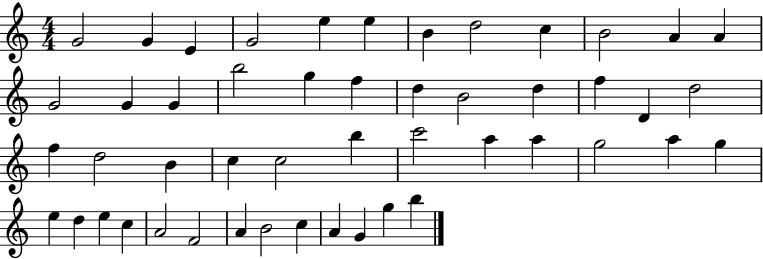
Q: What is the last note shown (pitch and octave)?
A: B5